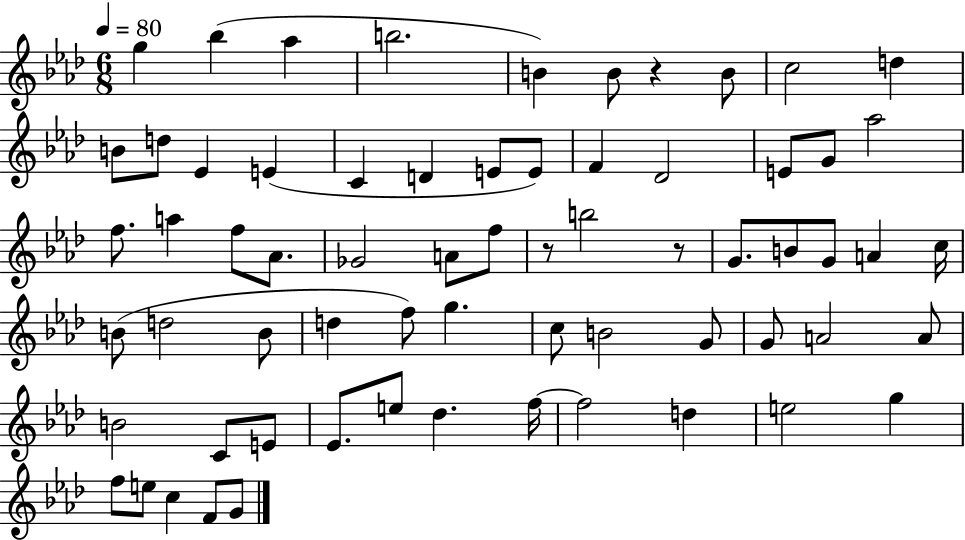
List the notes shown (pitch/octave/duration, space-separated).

G5/q Bb5/q Ab5/q B5/h. B4/q B4/e R/q B4/e C5/h D5/q B4/e D5/e Eb4/q E4/q C4/q D4/q E4/e E4/e F4/q Db4/h E4/e G4/e Ab5/h F5/e. A5/q F5/e Ab4/e. Gb4/h A4/e F5/e R/e B5/h R/e G4/e. B4/e G4/e A4/q C5/s B4/e D5/h B4/e D5/q F5/e G5/q. C5/e B4/h G4/e G4/e A4/h A4/e B4/h C4/e E4/e Eb4/e. E5/e Db5/q. F5/s F5/h D5/q E5/h G5/q F5/e E5/e C5/q F4/e G4/e